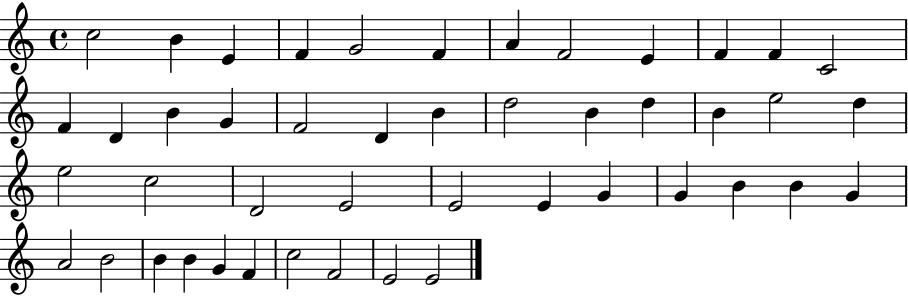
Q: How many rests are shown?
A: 0